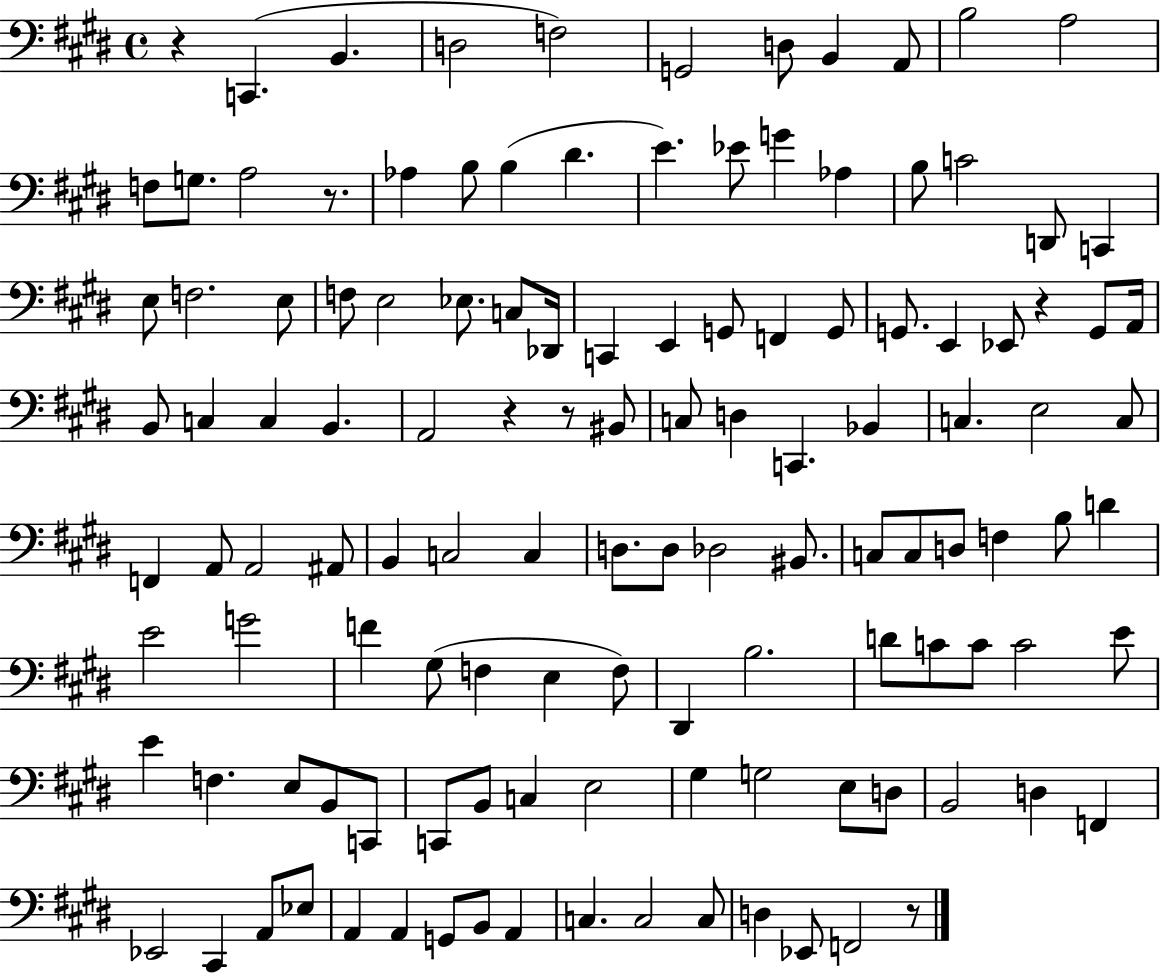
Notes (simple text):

R/q C2/q. B2/q. D3/h F3/h G2/h D3/e B2/q A2/e B3/h A3/h F3/e G3/e. A3/h R/e. Ab3/q B3/e B3/q D#4/q. E4/q. Eb4/e G4/q Ab3/q B3/e C4/h D2/e C2/q E3/e F3/h. E3/e F3/e E3/h Eb3/e. C3/e Db2/s C2/q E2/q G2/e F2/q G2/e G2/e. E2/q Eb2/e R/q G2/e A2/s B2/e C3/q C3/q B2/q. A2/h R/q R/e B#2/e C3/e D3/q C2/q. Bb2/q C3/q. E3/h C3/e F2/q A2/e A2/h A#2/e B2/q C3/h C3/q D3/e. D3/e Db3/h B#2/e. C3/e C3/e D3/e F3/q B3/e D4/q E4/h G4/h F4/q G#3/e F3/q E3/q F3/e D#2/q B3/h. D4/e C4/e C4/e C4/h E4/e E4/q F3/q. E3/e B2/e C2/e C2/e B2/e C3/q E3/h G#3/q G3/h E3/e D3/e B2/h D3/q F2/q Eb2/h C#2/q A2/e Eb3/e A2/q A2/q G2/e B2/e A2/q C3/q. C3/h C3/e D3/q Eb2/e F2/h R/e